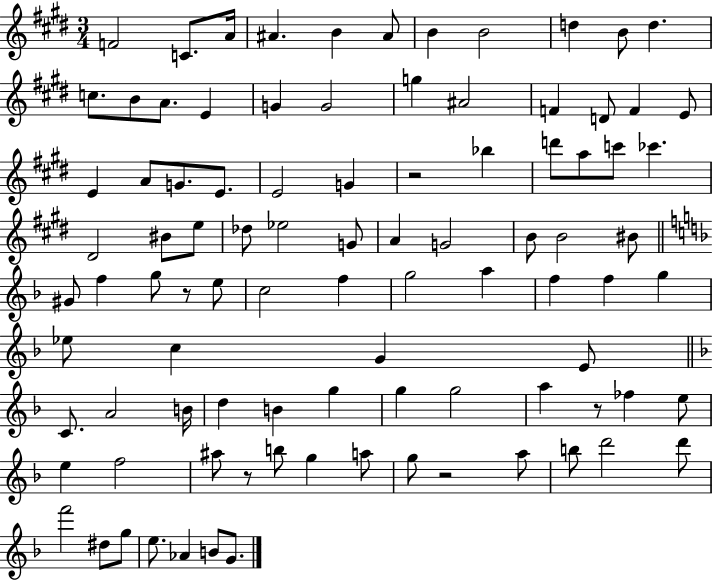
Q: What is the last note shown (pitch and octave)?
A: G4